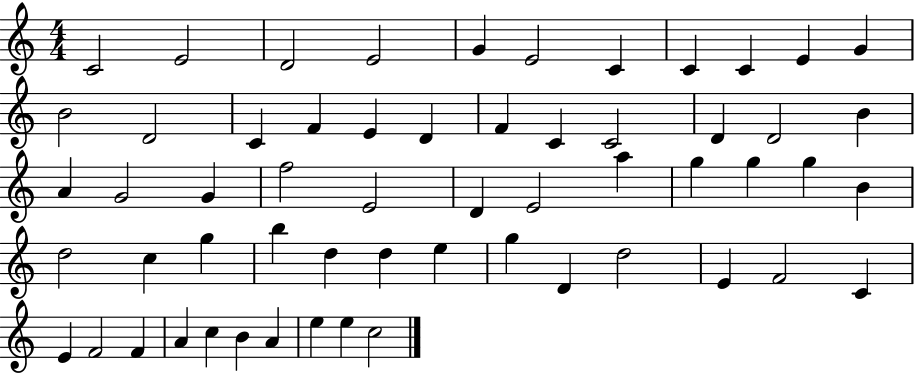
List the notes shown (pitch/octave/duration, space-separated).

C4/h E4/h D4/h E4/h G4/q E4/h C4/q C4/q C4/q E4/q G4/q B4/h D4/h C4/q F4/q E4/q D4/q F4/q C4/q C4/h D4/q D4/h B4/q A4/q G4/h G4/q F5/h E4/h D4/q E4/h A5/q G5/q G5/q G5/q B4/q D5/h C5/q G5/q B5/q D5/q D5/q E5/q G5/q D4/q D5/h E4/q F4/h C4/q E4/q F4/h F4/q A4/q C5/q B4/q A4/q E5/q E5/q C5/h